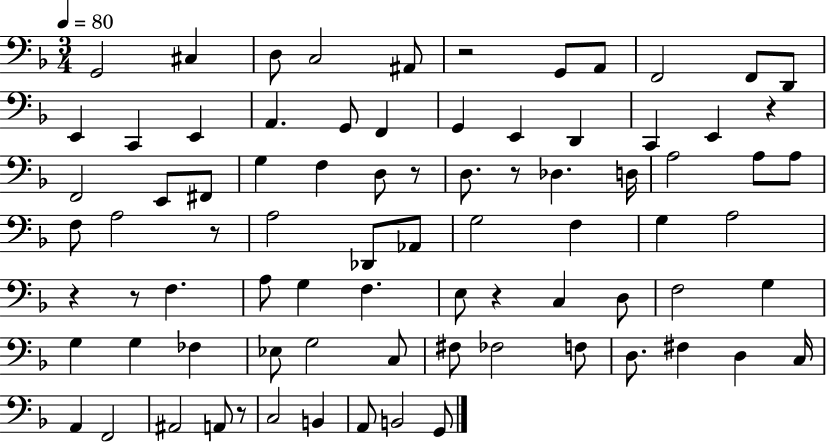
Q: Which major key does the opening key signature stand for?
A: F major